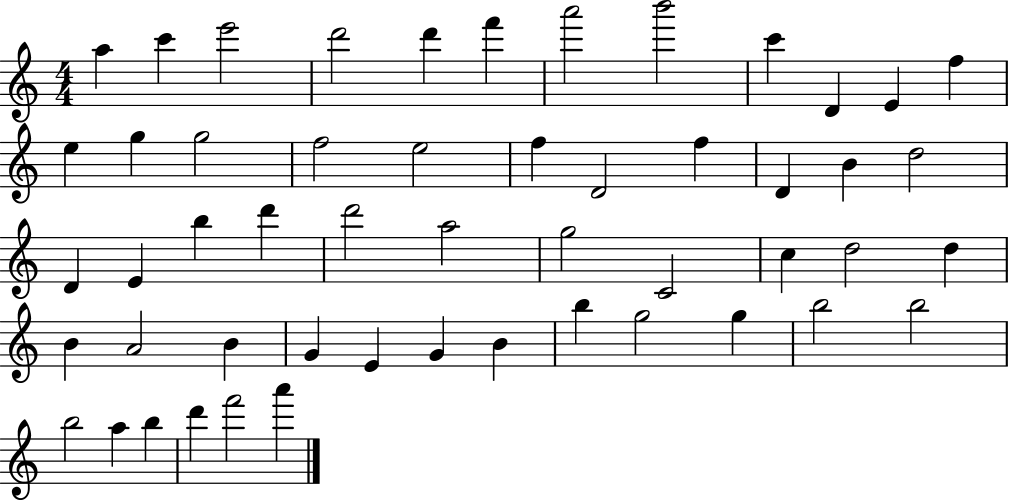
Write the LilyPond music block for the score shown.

{
  \clef treble
  \numericTimeSignature
  \time 4/4
  \key c \major
  a''4 c'''4 e'''2 | d'''2 d'''4 f'''4 | a'''2 b'''2 | c'''4 d'4 e'4 f''4 | \break e''4 g''4 g''2 | f''2 e''2 | f''4 d'2 f''4 | d'4 b'4 d''2 | \break d'4 e'4 b''4 d'''4 | d'''2 a''2 | g''2 c'2 | c''4 d''2 d''4 | \break b'4 a'2 b'4 | g'4 e'4 g'4 b'4 | b''4 g''2 g''4 | b''2 b''2 | \break b''2 a''4 b''4 | d'''4 f'''2 a'''4 | \bar "|."
}